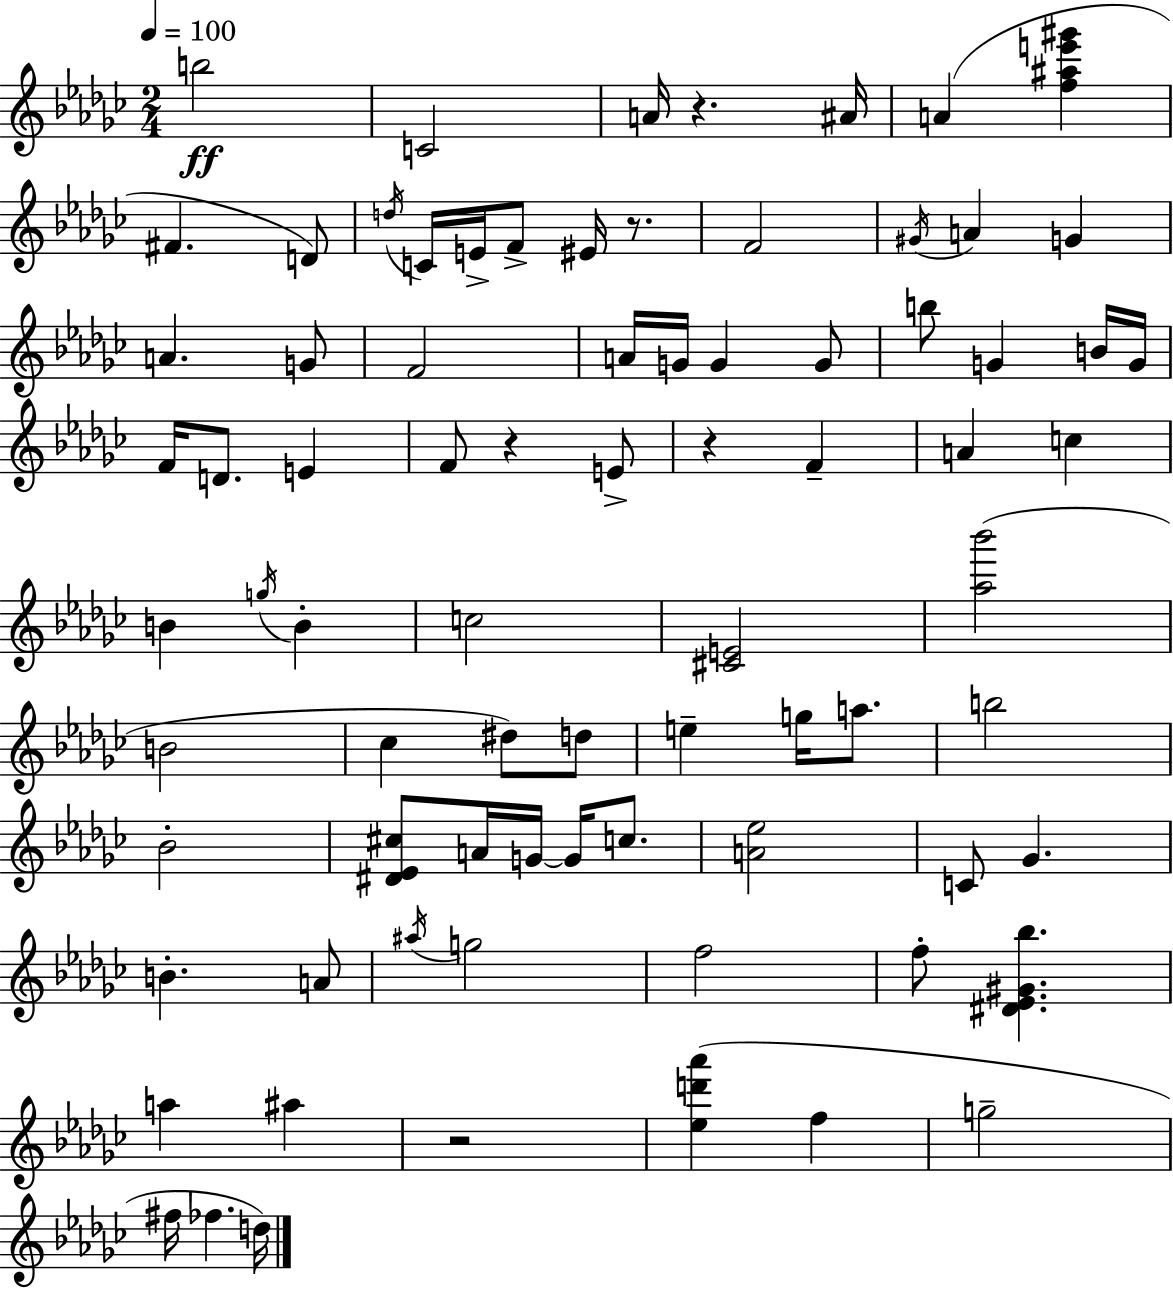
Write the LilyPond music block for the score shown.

{
  \clef treble
  \numericTimeSignature
  \time 2/4
  \key ees \minor
  \tempo 4 = 100
  b''2\ff | c'2 | a'16 r4. ais'16 | a'4( <f'' ais'' e''' gis'''>4 | \break fis'4. d'8) | \acciaccatura { d''16 } c'16 e'16-> f'8-> eis'16 r8. | f'2 | \acciaccatura { gis'16 } a'4 g'4 | \break a'4. g'8 | f'2 | a'16 g'16 g'4 g'8 | b''8 g'4 b'16 g'16 | \break f'16 d'8. e'4 | f'8 r4 e'8-> | r4 f'4-- | a'4 c''4 | \break b'4 \acciaccatura { g''16 } b'4-. | c''2 | <cis' e'>2 | <aes'' bes'''>2( | \break b'2 | ces''4 dis''8) d''8 | e''4-- g''16 a''8. | b''2 | \break bes'2-. | <dis' ees' cis''>8 a'16 g'16~ g'16 c''8. | <a' ees''>2 | c'8 ges'4. | \break b'4.-. a'8 | \acciaccatura { ais''16 } g''2 | f''2 | f''8-. <dis' ees' gis' bes''>4. | \break a''4 ais''4 | r2 | <ees'' d''' aes'''>4( f''4 | g''2-- | \break fis''16 fes''4. d''16) | \bar "|."
}